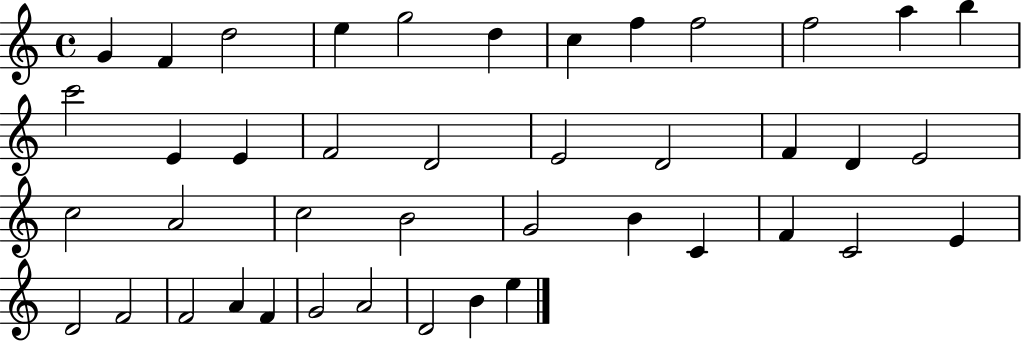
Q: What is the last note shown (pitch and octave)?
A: E5